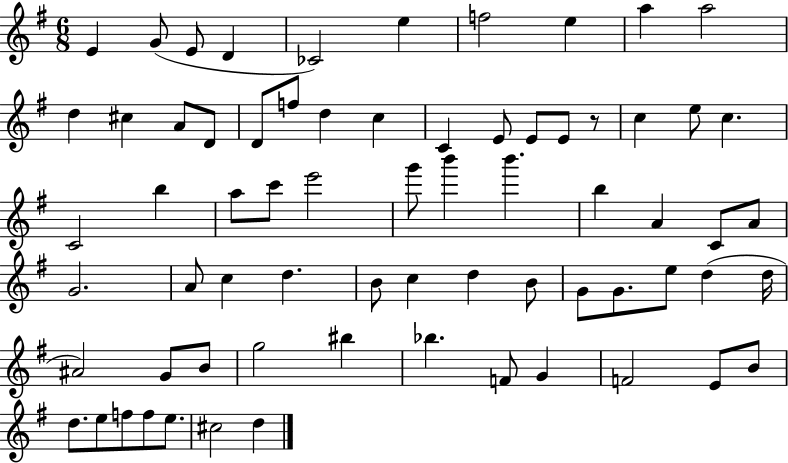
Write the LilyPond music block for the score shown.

{
  \clef treble
  \numericTimeSignature
  \time 6/8
  \key g \major
  e'4 g'8( e'8 d'4 | ces'2) e''4 | f''2 e''4 | a''4 a''2 | \break d''4 cis''4 a'8 d'8 | d'8 f''8 d''4 c''4 | c'4 e'8 e'8 e'8 r8 | c''4 e''8 c''4. | \break c'2 b''4 | a''8 c'''8 e'''2 | g'''8 b'''4 b'''4. | b''4 a'4 c'8 a'8 | \break g'2. | a'8 c''4 d''4. | b'8 c''4 d''4 b'8 | g'8 g'8. e''8 d''4( d''16 | \break ais'2) g'8 b'8 | g''2 bis''4 | bes''4. f'8 g'4 | f'2 e'8 b'8 | \break d''8. e''8 f''8 f''8 e''8. | cis''2 d''4 | \bar "|."
}